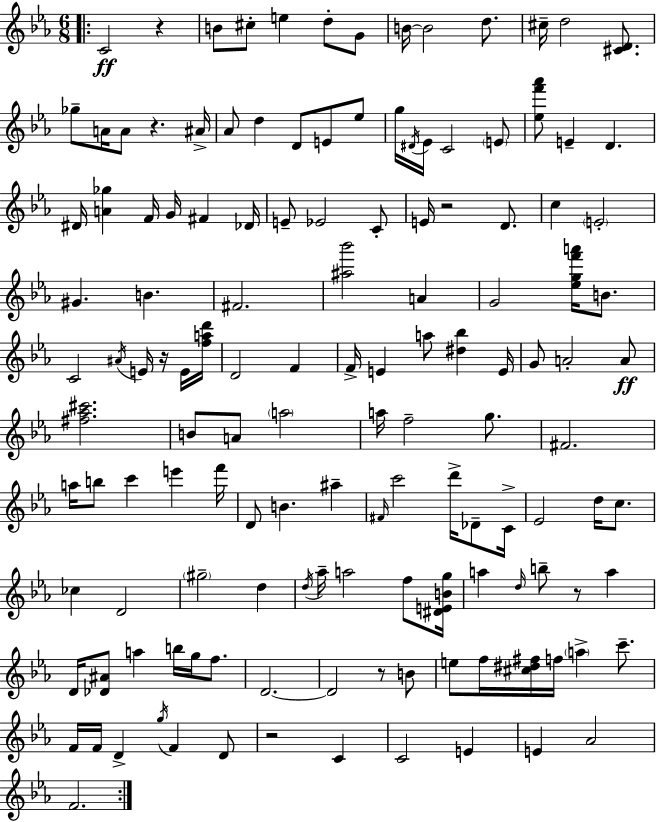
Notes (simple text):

C4/h R/q B4/e C#5/e E5/q D5/e G4/e B4/s B4/h D5/e. C#5/s D5/h [C#4,D4]/e. Gb5/e A4/s A4/e R/q. A#4/s Ab4/e D5/q D4/e E4/e Eb5/e G5/s {D#4/s} Eb4/s C4/h E4/e [Eb5,F6,Ab6]/e E4/q D4/q. D#4/s [A4,Gb5]/q F4/s G4/s F#4/q Db4/s E4/e Eb4/h C4/e E4/s R/h D4/e. C5/q E4/h G#4/q. B4/q. F#4/h. [A#5,Bb6]/h A4/q G4/h [Eb5,G5,F6,A6]/s B4/e. C4/h {A#4/s} E4/s R/s E4/s [F5,A5,D6]/s D4/h F4/q F4/s E4/q A5/e [D#5,Bb5]/q E4/s G4/e A4/h A4/e [F#5,Ab5,C#6]/h. B4/e A4/e A5/h A5/s F5/h G5/e. F#4/h. A5/s B5/e C6/q E6/q F6/s D4/e B4/q. A#5/q {F#4/s} C6/h D6/s Db4/e C4/s Eb4/h D5/s C5/e. Cb5/q D4/h G#5/h D5/q {D5/s} Ab5/s A5/h F5/e [D#4,E4,B4,G5]/s A5/q {D5/s} B5/e R/e A5/q D4/s [Db4,A#4]/e A5/q B5/s G5/s F5/e. D4/h. D4/h R/e B4/e E5/e F5/s [C#5,D#5,F#5]/s F5/s A5/q C6/e. F4/s F4/s D4/q {G5/s} F4/q D4/e R/h C4/q C4/h E4/q E4/q Ab4/h F4/h.